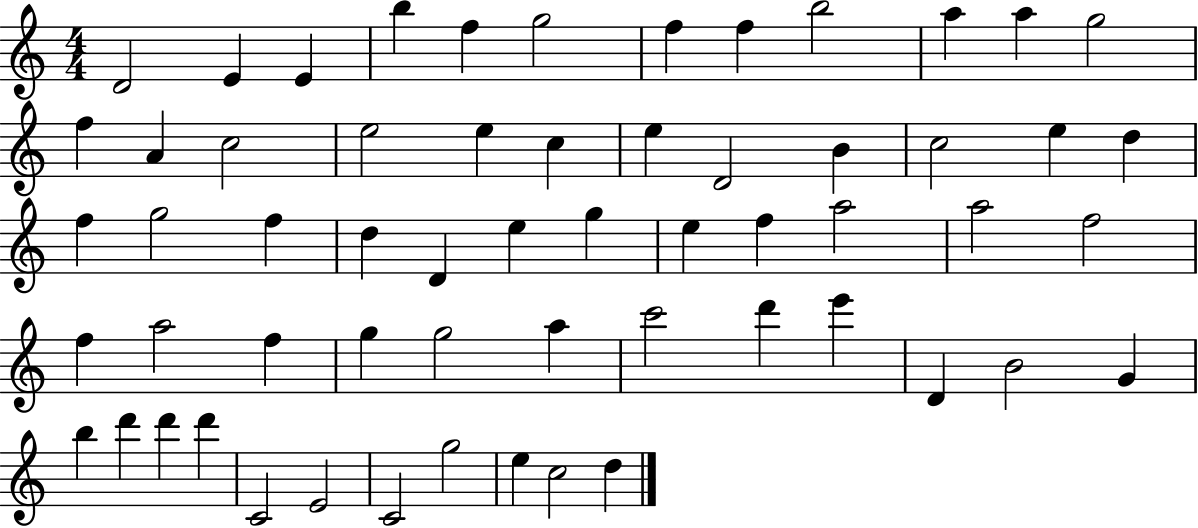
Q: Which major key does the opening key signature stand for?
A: C major